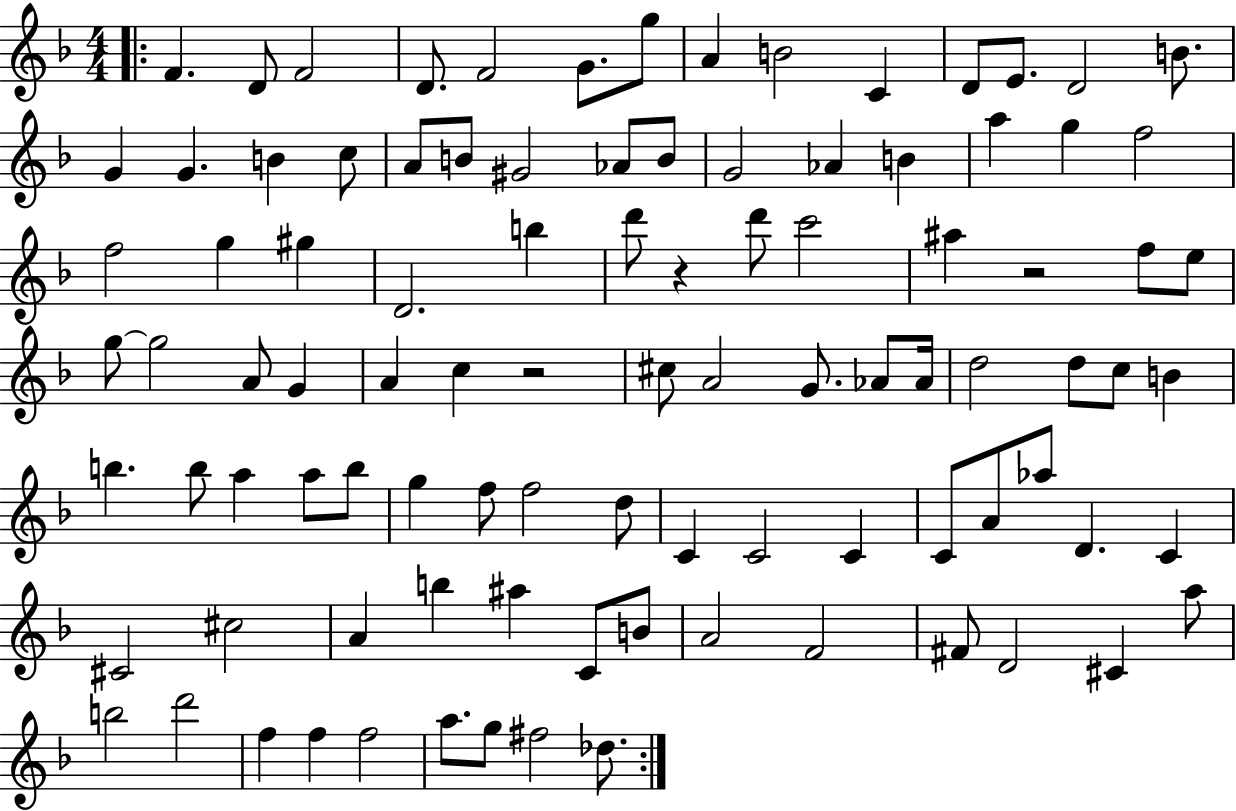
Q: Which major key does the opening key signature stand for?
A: F major